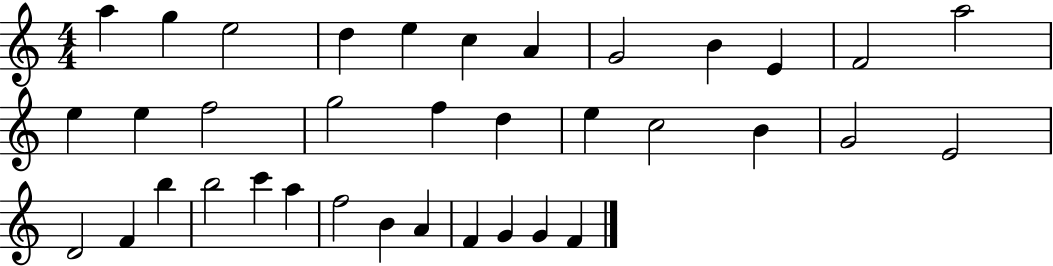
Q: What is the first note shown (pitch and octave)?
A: A5